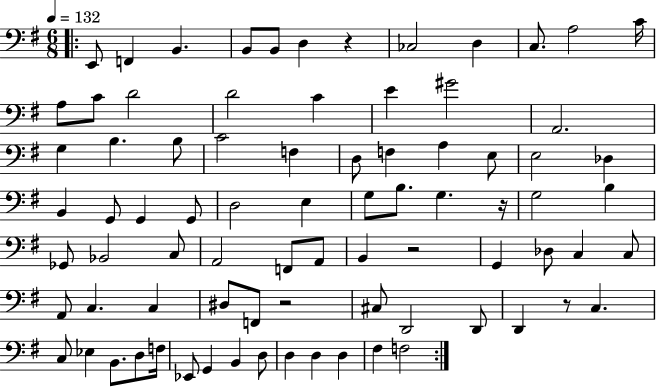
E2/e F2/q B2/q. B2/e B2/e D3/q R/q Cb3/h D3/q C3/e. A3/h C4/s A3/e C4/e D4/h D4/h C4/q E4/q G#4/h A2/h. G3/q B3/q. B3/e C4/h F3/q D3/e F3/q A3/q E3/e E3/h Db3/q B2/q G2/e G2/q G2/e D3/h E3/q G3/e B3/e. G3/q. R/s G3/h B3/q Gb2/e Bb2/h C3/e A2/h F2/e A2/e B2/q R/h G2/q Db3/e C3/q C3/e A2/e C3/q. C3/q D#3/e F2/e R/h C#3/e D2/h D2/e D2/q R/e C3/q. C3/e Eb3/q B2/e. D3/e F3/s Eb2/e G2/q B2/q D3/e D3/q D3/q D3/q F#3/q F3/h